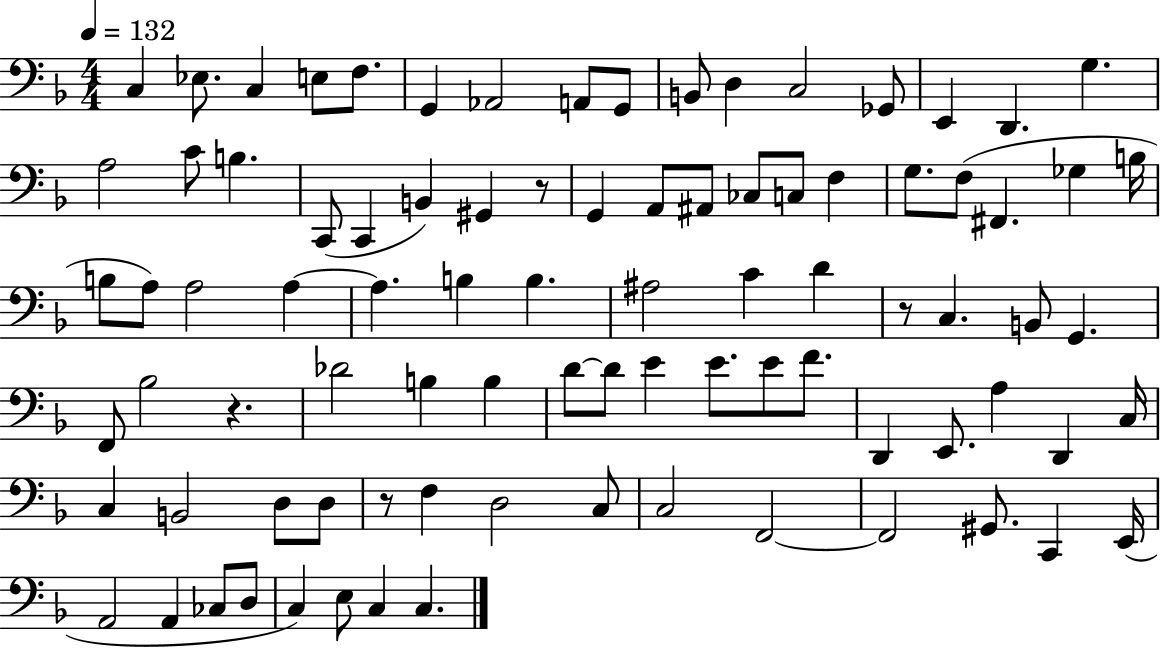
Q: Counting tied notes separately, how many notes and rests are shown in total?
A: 88